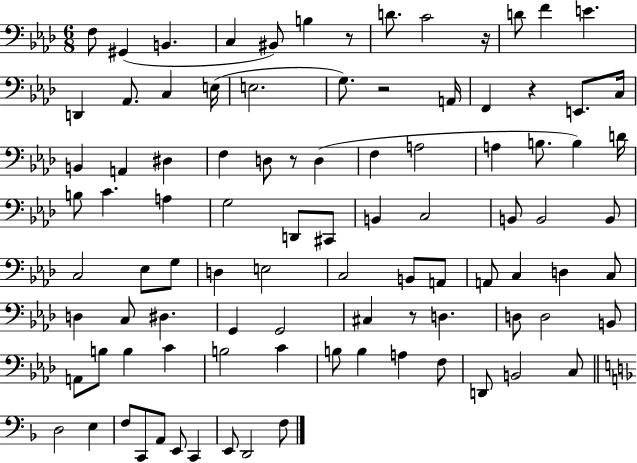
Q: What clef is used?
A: bass